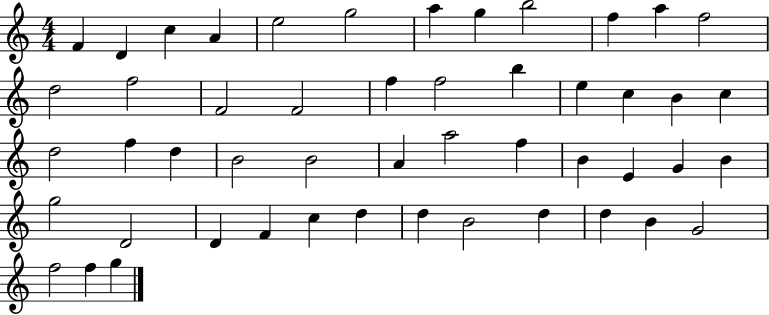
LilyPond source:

{
  \clef treble
  \numericTimeSignature
  \time 4/4
  \key c \major
  f'4 d'4 c''4 a'4 | e''2 g''2 | a''4 g''4 b''2 | f''4 a''4 f''2 | \break d''2 f''2 | f'2 f'2 | f''4 f''2 b''4 | e''4 c''4 b'4 c''4 | \break d''2 f''4 d''4 | b'2 b'2 | a'4 a''2 f''4 | b'4 e'4 g'4 b'4 | \break g''2 d'2 | d'4 f'4 c''4 d''4 | d''4 b'2 d''4 | d''4 b'4 g'2 | \break f''2 f''4 g''4 | \bar "|."
}